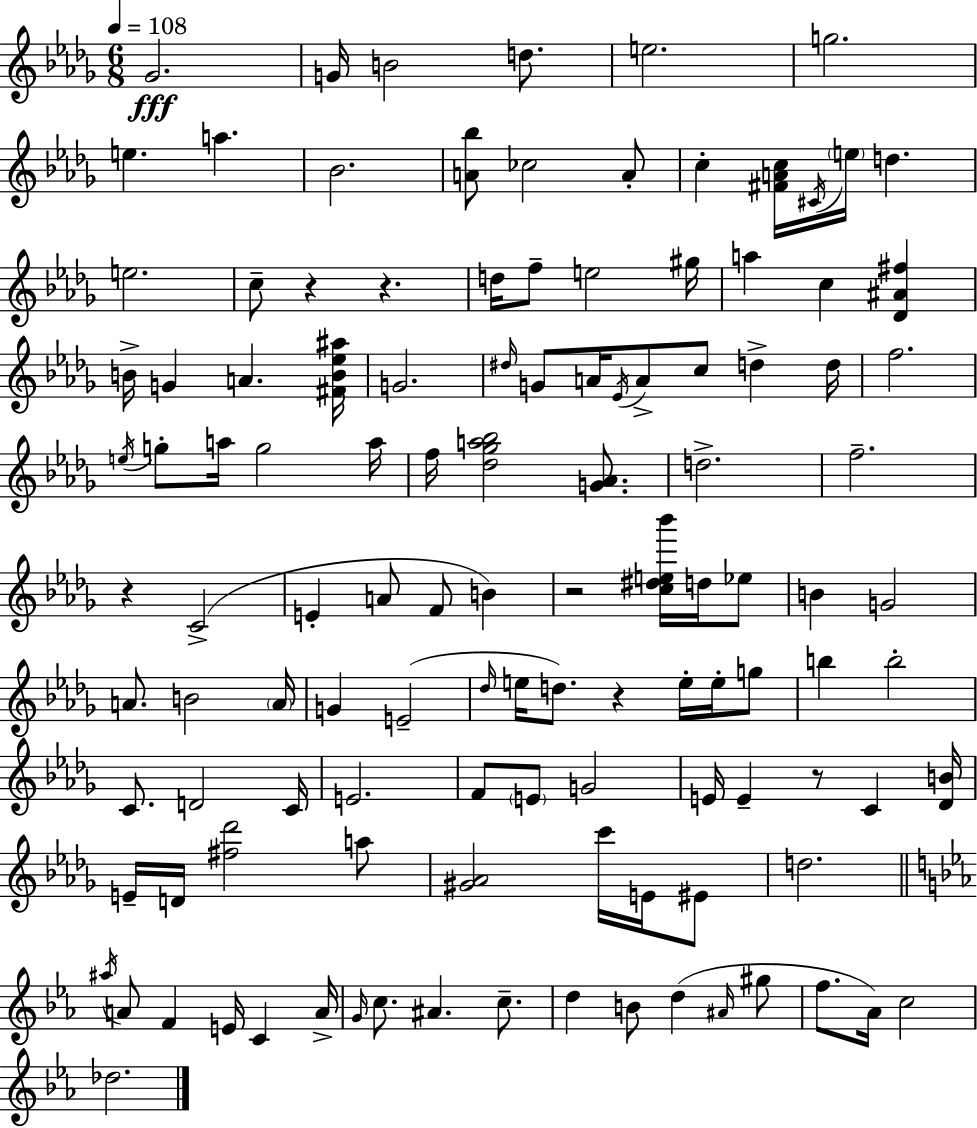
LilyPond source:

{
  \clef treble
  \numericTimeSignature
  \time 6/8
  \key bes \minor
  \tempo 4 = 108
  ges'2.\fff | g'16 b'2 d''8. | e''2. | g''2. | \break e''4. a''4. | bes'2. | <a' bes''>8 ces''2 a'8-. | c''4-. <fis' a' c''>16 \acciaccatura { cis'16 } \parenthesize e''16 d''4. | \break e''2. | c''8-- r4 r4. | d''16 f''8-- e''2 gis''16 | a''4 c''4 <des' ais' fis''>4 | \break b'16-> g'4 a'4. <fis' b' ees'' ais''>16 | g'2. | \grace { dis''16 } g'8 a'16 \acciaccatura { ees'16 } a'8-> c''8 d''4-> d''16 | f''2. | \break \acciaccatura { e''16 } g''8-. a''16 g''2 a''16 | f''16 <des'' ges'' a'' bes''>2 <g' aes'>8. | d''2.-> | f''2.-- | \break r4 c'2->( | e'4-. a'8 f'8 b'4) | r2 <c'' dis'' e'' bes'''>16 d''16 ees''8 | b'4 g'2 | \break a'8. b'2 \parenthesize a'16 | g'4 e'2--( | \grace { des''16 } e''16 d''8.) r4 e''16-. e''16-. g''8 | b''4 b''2-. | \break c'8. d'2 c'16 | e'2. | f'8 \parenthesize e'8 g'2 | e'16 e'4-- r8 c'4 <des' b'>16 | \break e'16-- d'16 <fis'' des'''>2 a''8 | <gis' aes'>2 c'''16 e'16 eis'8 | d''2. | \bar "||" \break \key c \minor \acciaccatura { ais''16 } a'8 f'4 e'16 c'4 a'16-> | \grace { g'16 } c''8. ais'4. c''8.-- | d''4 b'8 d''4( \grace { ais'16 } gis''8 | f''8. aes'16) c''2 | \break des''2. | \bar "|."
}